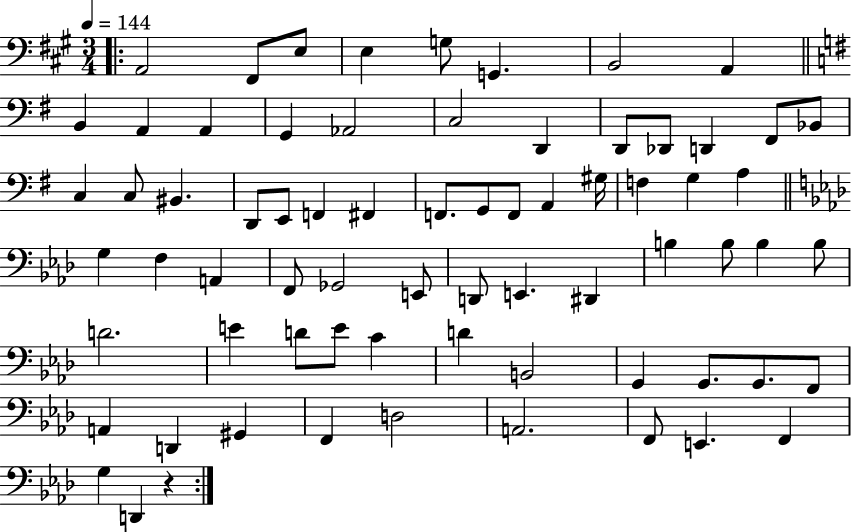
A2/h F#2/e E3/e E3/q G3/e G2/q. B2/h A2/q B2/q A2/q A2/q G2/q Ab2/h C3/h D2/q D2/e Db2/e D2/q F#2/e Bb2/e C3/q C3/e B#2/q. D2/e E2/e F2/q F#2/q F2/e. G2/e F2/e A2/q G#3/s F3/q G3/q A3/q G3/q F3/q A2/q F2/e Gb2/h E2/e D2/e E2/q. D#2/q B3/q B3/e B3/q B3/e D4/h. E4/q D4/e E4/e C4/q D4/q B2/h G2/q G2/e. G2/e. F2/e A2/q D2/q G#2/q F2/q D3/h A2/h. F2/e E2/q. F2/q G3/q D2/q R/q